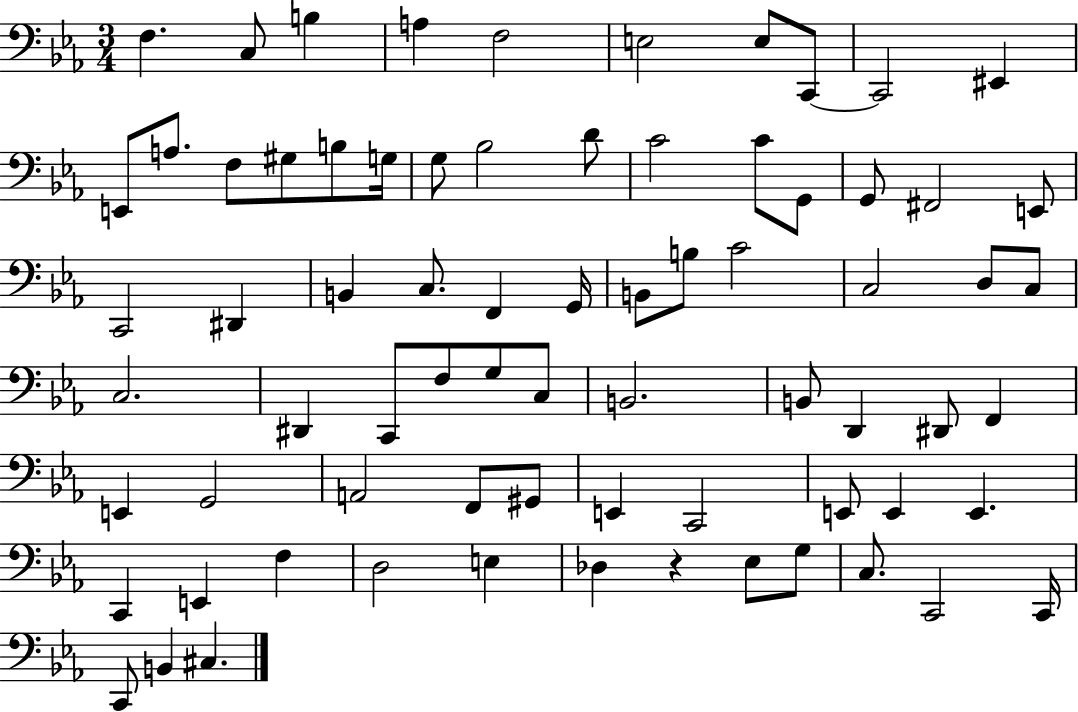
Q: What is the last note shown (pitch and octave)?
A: C#3